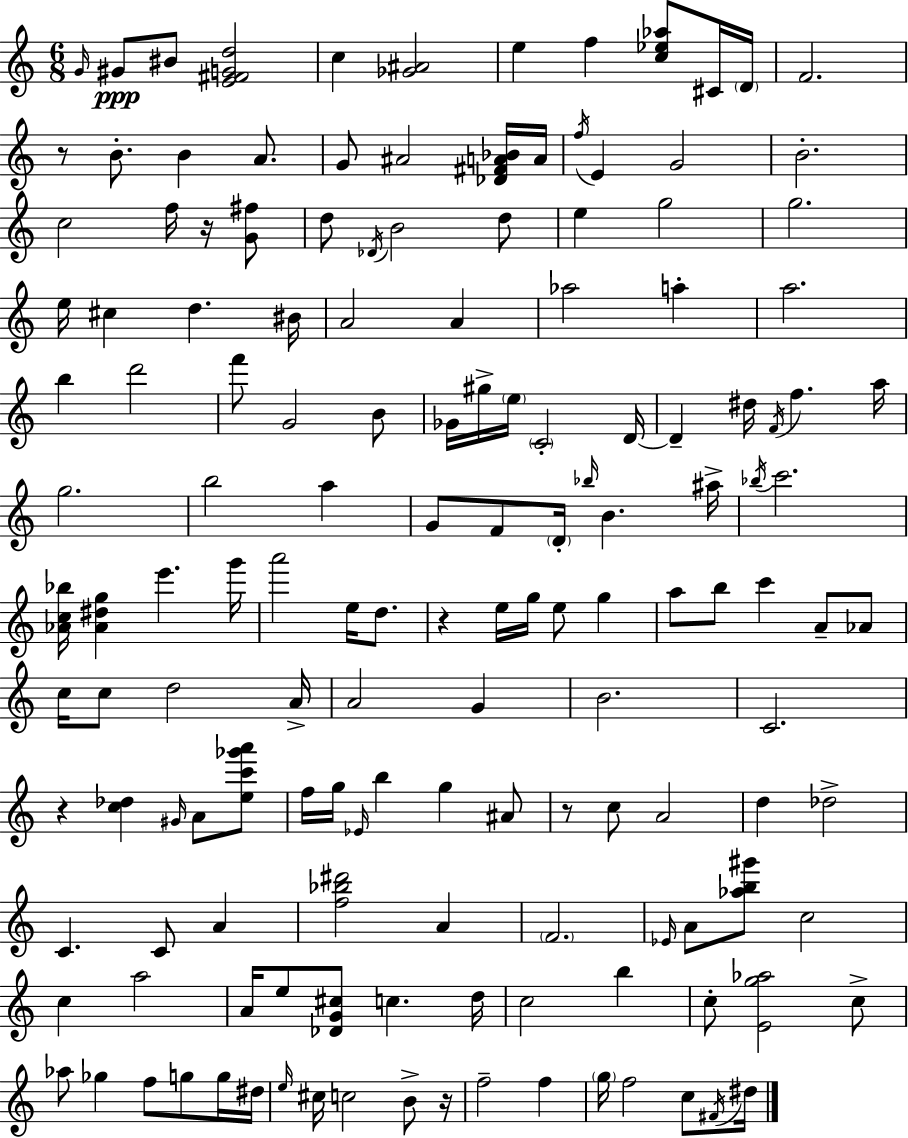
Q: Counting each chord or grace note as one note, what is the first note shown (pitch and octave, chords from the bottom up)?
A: G4